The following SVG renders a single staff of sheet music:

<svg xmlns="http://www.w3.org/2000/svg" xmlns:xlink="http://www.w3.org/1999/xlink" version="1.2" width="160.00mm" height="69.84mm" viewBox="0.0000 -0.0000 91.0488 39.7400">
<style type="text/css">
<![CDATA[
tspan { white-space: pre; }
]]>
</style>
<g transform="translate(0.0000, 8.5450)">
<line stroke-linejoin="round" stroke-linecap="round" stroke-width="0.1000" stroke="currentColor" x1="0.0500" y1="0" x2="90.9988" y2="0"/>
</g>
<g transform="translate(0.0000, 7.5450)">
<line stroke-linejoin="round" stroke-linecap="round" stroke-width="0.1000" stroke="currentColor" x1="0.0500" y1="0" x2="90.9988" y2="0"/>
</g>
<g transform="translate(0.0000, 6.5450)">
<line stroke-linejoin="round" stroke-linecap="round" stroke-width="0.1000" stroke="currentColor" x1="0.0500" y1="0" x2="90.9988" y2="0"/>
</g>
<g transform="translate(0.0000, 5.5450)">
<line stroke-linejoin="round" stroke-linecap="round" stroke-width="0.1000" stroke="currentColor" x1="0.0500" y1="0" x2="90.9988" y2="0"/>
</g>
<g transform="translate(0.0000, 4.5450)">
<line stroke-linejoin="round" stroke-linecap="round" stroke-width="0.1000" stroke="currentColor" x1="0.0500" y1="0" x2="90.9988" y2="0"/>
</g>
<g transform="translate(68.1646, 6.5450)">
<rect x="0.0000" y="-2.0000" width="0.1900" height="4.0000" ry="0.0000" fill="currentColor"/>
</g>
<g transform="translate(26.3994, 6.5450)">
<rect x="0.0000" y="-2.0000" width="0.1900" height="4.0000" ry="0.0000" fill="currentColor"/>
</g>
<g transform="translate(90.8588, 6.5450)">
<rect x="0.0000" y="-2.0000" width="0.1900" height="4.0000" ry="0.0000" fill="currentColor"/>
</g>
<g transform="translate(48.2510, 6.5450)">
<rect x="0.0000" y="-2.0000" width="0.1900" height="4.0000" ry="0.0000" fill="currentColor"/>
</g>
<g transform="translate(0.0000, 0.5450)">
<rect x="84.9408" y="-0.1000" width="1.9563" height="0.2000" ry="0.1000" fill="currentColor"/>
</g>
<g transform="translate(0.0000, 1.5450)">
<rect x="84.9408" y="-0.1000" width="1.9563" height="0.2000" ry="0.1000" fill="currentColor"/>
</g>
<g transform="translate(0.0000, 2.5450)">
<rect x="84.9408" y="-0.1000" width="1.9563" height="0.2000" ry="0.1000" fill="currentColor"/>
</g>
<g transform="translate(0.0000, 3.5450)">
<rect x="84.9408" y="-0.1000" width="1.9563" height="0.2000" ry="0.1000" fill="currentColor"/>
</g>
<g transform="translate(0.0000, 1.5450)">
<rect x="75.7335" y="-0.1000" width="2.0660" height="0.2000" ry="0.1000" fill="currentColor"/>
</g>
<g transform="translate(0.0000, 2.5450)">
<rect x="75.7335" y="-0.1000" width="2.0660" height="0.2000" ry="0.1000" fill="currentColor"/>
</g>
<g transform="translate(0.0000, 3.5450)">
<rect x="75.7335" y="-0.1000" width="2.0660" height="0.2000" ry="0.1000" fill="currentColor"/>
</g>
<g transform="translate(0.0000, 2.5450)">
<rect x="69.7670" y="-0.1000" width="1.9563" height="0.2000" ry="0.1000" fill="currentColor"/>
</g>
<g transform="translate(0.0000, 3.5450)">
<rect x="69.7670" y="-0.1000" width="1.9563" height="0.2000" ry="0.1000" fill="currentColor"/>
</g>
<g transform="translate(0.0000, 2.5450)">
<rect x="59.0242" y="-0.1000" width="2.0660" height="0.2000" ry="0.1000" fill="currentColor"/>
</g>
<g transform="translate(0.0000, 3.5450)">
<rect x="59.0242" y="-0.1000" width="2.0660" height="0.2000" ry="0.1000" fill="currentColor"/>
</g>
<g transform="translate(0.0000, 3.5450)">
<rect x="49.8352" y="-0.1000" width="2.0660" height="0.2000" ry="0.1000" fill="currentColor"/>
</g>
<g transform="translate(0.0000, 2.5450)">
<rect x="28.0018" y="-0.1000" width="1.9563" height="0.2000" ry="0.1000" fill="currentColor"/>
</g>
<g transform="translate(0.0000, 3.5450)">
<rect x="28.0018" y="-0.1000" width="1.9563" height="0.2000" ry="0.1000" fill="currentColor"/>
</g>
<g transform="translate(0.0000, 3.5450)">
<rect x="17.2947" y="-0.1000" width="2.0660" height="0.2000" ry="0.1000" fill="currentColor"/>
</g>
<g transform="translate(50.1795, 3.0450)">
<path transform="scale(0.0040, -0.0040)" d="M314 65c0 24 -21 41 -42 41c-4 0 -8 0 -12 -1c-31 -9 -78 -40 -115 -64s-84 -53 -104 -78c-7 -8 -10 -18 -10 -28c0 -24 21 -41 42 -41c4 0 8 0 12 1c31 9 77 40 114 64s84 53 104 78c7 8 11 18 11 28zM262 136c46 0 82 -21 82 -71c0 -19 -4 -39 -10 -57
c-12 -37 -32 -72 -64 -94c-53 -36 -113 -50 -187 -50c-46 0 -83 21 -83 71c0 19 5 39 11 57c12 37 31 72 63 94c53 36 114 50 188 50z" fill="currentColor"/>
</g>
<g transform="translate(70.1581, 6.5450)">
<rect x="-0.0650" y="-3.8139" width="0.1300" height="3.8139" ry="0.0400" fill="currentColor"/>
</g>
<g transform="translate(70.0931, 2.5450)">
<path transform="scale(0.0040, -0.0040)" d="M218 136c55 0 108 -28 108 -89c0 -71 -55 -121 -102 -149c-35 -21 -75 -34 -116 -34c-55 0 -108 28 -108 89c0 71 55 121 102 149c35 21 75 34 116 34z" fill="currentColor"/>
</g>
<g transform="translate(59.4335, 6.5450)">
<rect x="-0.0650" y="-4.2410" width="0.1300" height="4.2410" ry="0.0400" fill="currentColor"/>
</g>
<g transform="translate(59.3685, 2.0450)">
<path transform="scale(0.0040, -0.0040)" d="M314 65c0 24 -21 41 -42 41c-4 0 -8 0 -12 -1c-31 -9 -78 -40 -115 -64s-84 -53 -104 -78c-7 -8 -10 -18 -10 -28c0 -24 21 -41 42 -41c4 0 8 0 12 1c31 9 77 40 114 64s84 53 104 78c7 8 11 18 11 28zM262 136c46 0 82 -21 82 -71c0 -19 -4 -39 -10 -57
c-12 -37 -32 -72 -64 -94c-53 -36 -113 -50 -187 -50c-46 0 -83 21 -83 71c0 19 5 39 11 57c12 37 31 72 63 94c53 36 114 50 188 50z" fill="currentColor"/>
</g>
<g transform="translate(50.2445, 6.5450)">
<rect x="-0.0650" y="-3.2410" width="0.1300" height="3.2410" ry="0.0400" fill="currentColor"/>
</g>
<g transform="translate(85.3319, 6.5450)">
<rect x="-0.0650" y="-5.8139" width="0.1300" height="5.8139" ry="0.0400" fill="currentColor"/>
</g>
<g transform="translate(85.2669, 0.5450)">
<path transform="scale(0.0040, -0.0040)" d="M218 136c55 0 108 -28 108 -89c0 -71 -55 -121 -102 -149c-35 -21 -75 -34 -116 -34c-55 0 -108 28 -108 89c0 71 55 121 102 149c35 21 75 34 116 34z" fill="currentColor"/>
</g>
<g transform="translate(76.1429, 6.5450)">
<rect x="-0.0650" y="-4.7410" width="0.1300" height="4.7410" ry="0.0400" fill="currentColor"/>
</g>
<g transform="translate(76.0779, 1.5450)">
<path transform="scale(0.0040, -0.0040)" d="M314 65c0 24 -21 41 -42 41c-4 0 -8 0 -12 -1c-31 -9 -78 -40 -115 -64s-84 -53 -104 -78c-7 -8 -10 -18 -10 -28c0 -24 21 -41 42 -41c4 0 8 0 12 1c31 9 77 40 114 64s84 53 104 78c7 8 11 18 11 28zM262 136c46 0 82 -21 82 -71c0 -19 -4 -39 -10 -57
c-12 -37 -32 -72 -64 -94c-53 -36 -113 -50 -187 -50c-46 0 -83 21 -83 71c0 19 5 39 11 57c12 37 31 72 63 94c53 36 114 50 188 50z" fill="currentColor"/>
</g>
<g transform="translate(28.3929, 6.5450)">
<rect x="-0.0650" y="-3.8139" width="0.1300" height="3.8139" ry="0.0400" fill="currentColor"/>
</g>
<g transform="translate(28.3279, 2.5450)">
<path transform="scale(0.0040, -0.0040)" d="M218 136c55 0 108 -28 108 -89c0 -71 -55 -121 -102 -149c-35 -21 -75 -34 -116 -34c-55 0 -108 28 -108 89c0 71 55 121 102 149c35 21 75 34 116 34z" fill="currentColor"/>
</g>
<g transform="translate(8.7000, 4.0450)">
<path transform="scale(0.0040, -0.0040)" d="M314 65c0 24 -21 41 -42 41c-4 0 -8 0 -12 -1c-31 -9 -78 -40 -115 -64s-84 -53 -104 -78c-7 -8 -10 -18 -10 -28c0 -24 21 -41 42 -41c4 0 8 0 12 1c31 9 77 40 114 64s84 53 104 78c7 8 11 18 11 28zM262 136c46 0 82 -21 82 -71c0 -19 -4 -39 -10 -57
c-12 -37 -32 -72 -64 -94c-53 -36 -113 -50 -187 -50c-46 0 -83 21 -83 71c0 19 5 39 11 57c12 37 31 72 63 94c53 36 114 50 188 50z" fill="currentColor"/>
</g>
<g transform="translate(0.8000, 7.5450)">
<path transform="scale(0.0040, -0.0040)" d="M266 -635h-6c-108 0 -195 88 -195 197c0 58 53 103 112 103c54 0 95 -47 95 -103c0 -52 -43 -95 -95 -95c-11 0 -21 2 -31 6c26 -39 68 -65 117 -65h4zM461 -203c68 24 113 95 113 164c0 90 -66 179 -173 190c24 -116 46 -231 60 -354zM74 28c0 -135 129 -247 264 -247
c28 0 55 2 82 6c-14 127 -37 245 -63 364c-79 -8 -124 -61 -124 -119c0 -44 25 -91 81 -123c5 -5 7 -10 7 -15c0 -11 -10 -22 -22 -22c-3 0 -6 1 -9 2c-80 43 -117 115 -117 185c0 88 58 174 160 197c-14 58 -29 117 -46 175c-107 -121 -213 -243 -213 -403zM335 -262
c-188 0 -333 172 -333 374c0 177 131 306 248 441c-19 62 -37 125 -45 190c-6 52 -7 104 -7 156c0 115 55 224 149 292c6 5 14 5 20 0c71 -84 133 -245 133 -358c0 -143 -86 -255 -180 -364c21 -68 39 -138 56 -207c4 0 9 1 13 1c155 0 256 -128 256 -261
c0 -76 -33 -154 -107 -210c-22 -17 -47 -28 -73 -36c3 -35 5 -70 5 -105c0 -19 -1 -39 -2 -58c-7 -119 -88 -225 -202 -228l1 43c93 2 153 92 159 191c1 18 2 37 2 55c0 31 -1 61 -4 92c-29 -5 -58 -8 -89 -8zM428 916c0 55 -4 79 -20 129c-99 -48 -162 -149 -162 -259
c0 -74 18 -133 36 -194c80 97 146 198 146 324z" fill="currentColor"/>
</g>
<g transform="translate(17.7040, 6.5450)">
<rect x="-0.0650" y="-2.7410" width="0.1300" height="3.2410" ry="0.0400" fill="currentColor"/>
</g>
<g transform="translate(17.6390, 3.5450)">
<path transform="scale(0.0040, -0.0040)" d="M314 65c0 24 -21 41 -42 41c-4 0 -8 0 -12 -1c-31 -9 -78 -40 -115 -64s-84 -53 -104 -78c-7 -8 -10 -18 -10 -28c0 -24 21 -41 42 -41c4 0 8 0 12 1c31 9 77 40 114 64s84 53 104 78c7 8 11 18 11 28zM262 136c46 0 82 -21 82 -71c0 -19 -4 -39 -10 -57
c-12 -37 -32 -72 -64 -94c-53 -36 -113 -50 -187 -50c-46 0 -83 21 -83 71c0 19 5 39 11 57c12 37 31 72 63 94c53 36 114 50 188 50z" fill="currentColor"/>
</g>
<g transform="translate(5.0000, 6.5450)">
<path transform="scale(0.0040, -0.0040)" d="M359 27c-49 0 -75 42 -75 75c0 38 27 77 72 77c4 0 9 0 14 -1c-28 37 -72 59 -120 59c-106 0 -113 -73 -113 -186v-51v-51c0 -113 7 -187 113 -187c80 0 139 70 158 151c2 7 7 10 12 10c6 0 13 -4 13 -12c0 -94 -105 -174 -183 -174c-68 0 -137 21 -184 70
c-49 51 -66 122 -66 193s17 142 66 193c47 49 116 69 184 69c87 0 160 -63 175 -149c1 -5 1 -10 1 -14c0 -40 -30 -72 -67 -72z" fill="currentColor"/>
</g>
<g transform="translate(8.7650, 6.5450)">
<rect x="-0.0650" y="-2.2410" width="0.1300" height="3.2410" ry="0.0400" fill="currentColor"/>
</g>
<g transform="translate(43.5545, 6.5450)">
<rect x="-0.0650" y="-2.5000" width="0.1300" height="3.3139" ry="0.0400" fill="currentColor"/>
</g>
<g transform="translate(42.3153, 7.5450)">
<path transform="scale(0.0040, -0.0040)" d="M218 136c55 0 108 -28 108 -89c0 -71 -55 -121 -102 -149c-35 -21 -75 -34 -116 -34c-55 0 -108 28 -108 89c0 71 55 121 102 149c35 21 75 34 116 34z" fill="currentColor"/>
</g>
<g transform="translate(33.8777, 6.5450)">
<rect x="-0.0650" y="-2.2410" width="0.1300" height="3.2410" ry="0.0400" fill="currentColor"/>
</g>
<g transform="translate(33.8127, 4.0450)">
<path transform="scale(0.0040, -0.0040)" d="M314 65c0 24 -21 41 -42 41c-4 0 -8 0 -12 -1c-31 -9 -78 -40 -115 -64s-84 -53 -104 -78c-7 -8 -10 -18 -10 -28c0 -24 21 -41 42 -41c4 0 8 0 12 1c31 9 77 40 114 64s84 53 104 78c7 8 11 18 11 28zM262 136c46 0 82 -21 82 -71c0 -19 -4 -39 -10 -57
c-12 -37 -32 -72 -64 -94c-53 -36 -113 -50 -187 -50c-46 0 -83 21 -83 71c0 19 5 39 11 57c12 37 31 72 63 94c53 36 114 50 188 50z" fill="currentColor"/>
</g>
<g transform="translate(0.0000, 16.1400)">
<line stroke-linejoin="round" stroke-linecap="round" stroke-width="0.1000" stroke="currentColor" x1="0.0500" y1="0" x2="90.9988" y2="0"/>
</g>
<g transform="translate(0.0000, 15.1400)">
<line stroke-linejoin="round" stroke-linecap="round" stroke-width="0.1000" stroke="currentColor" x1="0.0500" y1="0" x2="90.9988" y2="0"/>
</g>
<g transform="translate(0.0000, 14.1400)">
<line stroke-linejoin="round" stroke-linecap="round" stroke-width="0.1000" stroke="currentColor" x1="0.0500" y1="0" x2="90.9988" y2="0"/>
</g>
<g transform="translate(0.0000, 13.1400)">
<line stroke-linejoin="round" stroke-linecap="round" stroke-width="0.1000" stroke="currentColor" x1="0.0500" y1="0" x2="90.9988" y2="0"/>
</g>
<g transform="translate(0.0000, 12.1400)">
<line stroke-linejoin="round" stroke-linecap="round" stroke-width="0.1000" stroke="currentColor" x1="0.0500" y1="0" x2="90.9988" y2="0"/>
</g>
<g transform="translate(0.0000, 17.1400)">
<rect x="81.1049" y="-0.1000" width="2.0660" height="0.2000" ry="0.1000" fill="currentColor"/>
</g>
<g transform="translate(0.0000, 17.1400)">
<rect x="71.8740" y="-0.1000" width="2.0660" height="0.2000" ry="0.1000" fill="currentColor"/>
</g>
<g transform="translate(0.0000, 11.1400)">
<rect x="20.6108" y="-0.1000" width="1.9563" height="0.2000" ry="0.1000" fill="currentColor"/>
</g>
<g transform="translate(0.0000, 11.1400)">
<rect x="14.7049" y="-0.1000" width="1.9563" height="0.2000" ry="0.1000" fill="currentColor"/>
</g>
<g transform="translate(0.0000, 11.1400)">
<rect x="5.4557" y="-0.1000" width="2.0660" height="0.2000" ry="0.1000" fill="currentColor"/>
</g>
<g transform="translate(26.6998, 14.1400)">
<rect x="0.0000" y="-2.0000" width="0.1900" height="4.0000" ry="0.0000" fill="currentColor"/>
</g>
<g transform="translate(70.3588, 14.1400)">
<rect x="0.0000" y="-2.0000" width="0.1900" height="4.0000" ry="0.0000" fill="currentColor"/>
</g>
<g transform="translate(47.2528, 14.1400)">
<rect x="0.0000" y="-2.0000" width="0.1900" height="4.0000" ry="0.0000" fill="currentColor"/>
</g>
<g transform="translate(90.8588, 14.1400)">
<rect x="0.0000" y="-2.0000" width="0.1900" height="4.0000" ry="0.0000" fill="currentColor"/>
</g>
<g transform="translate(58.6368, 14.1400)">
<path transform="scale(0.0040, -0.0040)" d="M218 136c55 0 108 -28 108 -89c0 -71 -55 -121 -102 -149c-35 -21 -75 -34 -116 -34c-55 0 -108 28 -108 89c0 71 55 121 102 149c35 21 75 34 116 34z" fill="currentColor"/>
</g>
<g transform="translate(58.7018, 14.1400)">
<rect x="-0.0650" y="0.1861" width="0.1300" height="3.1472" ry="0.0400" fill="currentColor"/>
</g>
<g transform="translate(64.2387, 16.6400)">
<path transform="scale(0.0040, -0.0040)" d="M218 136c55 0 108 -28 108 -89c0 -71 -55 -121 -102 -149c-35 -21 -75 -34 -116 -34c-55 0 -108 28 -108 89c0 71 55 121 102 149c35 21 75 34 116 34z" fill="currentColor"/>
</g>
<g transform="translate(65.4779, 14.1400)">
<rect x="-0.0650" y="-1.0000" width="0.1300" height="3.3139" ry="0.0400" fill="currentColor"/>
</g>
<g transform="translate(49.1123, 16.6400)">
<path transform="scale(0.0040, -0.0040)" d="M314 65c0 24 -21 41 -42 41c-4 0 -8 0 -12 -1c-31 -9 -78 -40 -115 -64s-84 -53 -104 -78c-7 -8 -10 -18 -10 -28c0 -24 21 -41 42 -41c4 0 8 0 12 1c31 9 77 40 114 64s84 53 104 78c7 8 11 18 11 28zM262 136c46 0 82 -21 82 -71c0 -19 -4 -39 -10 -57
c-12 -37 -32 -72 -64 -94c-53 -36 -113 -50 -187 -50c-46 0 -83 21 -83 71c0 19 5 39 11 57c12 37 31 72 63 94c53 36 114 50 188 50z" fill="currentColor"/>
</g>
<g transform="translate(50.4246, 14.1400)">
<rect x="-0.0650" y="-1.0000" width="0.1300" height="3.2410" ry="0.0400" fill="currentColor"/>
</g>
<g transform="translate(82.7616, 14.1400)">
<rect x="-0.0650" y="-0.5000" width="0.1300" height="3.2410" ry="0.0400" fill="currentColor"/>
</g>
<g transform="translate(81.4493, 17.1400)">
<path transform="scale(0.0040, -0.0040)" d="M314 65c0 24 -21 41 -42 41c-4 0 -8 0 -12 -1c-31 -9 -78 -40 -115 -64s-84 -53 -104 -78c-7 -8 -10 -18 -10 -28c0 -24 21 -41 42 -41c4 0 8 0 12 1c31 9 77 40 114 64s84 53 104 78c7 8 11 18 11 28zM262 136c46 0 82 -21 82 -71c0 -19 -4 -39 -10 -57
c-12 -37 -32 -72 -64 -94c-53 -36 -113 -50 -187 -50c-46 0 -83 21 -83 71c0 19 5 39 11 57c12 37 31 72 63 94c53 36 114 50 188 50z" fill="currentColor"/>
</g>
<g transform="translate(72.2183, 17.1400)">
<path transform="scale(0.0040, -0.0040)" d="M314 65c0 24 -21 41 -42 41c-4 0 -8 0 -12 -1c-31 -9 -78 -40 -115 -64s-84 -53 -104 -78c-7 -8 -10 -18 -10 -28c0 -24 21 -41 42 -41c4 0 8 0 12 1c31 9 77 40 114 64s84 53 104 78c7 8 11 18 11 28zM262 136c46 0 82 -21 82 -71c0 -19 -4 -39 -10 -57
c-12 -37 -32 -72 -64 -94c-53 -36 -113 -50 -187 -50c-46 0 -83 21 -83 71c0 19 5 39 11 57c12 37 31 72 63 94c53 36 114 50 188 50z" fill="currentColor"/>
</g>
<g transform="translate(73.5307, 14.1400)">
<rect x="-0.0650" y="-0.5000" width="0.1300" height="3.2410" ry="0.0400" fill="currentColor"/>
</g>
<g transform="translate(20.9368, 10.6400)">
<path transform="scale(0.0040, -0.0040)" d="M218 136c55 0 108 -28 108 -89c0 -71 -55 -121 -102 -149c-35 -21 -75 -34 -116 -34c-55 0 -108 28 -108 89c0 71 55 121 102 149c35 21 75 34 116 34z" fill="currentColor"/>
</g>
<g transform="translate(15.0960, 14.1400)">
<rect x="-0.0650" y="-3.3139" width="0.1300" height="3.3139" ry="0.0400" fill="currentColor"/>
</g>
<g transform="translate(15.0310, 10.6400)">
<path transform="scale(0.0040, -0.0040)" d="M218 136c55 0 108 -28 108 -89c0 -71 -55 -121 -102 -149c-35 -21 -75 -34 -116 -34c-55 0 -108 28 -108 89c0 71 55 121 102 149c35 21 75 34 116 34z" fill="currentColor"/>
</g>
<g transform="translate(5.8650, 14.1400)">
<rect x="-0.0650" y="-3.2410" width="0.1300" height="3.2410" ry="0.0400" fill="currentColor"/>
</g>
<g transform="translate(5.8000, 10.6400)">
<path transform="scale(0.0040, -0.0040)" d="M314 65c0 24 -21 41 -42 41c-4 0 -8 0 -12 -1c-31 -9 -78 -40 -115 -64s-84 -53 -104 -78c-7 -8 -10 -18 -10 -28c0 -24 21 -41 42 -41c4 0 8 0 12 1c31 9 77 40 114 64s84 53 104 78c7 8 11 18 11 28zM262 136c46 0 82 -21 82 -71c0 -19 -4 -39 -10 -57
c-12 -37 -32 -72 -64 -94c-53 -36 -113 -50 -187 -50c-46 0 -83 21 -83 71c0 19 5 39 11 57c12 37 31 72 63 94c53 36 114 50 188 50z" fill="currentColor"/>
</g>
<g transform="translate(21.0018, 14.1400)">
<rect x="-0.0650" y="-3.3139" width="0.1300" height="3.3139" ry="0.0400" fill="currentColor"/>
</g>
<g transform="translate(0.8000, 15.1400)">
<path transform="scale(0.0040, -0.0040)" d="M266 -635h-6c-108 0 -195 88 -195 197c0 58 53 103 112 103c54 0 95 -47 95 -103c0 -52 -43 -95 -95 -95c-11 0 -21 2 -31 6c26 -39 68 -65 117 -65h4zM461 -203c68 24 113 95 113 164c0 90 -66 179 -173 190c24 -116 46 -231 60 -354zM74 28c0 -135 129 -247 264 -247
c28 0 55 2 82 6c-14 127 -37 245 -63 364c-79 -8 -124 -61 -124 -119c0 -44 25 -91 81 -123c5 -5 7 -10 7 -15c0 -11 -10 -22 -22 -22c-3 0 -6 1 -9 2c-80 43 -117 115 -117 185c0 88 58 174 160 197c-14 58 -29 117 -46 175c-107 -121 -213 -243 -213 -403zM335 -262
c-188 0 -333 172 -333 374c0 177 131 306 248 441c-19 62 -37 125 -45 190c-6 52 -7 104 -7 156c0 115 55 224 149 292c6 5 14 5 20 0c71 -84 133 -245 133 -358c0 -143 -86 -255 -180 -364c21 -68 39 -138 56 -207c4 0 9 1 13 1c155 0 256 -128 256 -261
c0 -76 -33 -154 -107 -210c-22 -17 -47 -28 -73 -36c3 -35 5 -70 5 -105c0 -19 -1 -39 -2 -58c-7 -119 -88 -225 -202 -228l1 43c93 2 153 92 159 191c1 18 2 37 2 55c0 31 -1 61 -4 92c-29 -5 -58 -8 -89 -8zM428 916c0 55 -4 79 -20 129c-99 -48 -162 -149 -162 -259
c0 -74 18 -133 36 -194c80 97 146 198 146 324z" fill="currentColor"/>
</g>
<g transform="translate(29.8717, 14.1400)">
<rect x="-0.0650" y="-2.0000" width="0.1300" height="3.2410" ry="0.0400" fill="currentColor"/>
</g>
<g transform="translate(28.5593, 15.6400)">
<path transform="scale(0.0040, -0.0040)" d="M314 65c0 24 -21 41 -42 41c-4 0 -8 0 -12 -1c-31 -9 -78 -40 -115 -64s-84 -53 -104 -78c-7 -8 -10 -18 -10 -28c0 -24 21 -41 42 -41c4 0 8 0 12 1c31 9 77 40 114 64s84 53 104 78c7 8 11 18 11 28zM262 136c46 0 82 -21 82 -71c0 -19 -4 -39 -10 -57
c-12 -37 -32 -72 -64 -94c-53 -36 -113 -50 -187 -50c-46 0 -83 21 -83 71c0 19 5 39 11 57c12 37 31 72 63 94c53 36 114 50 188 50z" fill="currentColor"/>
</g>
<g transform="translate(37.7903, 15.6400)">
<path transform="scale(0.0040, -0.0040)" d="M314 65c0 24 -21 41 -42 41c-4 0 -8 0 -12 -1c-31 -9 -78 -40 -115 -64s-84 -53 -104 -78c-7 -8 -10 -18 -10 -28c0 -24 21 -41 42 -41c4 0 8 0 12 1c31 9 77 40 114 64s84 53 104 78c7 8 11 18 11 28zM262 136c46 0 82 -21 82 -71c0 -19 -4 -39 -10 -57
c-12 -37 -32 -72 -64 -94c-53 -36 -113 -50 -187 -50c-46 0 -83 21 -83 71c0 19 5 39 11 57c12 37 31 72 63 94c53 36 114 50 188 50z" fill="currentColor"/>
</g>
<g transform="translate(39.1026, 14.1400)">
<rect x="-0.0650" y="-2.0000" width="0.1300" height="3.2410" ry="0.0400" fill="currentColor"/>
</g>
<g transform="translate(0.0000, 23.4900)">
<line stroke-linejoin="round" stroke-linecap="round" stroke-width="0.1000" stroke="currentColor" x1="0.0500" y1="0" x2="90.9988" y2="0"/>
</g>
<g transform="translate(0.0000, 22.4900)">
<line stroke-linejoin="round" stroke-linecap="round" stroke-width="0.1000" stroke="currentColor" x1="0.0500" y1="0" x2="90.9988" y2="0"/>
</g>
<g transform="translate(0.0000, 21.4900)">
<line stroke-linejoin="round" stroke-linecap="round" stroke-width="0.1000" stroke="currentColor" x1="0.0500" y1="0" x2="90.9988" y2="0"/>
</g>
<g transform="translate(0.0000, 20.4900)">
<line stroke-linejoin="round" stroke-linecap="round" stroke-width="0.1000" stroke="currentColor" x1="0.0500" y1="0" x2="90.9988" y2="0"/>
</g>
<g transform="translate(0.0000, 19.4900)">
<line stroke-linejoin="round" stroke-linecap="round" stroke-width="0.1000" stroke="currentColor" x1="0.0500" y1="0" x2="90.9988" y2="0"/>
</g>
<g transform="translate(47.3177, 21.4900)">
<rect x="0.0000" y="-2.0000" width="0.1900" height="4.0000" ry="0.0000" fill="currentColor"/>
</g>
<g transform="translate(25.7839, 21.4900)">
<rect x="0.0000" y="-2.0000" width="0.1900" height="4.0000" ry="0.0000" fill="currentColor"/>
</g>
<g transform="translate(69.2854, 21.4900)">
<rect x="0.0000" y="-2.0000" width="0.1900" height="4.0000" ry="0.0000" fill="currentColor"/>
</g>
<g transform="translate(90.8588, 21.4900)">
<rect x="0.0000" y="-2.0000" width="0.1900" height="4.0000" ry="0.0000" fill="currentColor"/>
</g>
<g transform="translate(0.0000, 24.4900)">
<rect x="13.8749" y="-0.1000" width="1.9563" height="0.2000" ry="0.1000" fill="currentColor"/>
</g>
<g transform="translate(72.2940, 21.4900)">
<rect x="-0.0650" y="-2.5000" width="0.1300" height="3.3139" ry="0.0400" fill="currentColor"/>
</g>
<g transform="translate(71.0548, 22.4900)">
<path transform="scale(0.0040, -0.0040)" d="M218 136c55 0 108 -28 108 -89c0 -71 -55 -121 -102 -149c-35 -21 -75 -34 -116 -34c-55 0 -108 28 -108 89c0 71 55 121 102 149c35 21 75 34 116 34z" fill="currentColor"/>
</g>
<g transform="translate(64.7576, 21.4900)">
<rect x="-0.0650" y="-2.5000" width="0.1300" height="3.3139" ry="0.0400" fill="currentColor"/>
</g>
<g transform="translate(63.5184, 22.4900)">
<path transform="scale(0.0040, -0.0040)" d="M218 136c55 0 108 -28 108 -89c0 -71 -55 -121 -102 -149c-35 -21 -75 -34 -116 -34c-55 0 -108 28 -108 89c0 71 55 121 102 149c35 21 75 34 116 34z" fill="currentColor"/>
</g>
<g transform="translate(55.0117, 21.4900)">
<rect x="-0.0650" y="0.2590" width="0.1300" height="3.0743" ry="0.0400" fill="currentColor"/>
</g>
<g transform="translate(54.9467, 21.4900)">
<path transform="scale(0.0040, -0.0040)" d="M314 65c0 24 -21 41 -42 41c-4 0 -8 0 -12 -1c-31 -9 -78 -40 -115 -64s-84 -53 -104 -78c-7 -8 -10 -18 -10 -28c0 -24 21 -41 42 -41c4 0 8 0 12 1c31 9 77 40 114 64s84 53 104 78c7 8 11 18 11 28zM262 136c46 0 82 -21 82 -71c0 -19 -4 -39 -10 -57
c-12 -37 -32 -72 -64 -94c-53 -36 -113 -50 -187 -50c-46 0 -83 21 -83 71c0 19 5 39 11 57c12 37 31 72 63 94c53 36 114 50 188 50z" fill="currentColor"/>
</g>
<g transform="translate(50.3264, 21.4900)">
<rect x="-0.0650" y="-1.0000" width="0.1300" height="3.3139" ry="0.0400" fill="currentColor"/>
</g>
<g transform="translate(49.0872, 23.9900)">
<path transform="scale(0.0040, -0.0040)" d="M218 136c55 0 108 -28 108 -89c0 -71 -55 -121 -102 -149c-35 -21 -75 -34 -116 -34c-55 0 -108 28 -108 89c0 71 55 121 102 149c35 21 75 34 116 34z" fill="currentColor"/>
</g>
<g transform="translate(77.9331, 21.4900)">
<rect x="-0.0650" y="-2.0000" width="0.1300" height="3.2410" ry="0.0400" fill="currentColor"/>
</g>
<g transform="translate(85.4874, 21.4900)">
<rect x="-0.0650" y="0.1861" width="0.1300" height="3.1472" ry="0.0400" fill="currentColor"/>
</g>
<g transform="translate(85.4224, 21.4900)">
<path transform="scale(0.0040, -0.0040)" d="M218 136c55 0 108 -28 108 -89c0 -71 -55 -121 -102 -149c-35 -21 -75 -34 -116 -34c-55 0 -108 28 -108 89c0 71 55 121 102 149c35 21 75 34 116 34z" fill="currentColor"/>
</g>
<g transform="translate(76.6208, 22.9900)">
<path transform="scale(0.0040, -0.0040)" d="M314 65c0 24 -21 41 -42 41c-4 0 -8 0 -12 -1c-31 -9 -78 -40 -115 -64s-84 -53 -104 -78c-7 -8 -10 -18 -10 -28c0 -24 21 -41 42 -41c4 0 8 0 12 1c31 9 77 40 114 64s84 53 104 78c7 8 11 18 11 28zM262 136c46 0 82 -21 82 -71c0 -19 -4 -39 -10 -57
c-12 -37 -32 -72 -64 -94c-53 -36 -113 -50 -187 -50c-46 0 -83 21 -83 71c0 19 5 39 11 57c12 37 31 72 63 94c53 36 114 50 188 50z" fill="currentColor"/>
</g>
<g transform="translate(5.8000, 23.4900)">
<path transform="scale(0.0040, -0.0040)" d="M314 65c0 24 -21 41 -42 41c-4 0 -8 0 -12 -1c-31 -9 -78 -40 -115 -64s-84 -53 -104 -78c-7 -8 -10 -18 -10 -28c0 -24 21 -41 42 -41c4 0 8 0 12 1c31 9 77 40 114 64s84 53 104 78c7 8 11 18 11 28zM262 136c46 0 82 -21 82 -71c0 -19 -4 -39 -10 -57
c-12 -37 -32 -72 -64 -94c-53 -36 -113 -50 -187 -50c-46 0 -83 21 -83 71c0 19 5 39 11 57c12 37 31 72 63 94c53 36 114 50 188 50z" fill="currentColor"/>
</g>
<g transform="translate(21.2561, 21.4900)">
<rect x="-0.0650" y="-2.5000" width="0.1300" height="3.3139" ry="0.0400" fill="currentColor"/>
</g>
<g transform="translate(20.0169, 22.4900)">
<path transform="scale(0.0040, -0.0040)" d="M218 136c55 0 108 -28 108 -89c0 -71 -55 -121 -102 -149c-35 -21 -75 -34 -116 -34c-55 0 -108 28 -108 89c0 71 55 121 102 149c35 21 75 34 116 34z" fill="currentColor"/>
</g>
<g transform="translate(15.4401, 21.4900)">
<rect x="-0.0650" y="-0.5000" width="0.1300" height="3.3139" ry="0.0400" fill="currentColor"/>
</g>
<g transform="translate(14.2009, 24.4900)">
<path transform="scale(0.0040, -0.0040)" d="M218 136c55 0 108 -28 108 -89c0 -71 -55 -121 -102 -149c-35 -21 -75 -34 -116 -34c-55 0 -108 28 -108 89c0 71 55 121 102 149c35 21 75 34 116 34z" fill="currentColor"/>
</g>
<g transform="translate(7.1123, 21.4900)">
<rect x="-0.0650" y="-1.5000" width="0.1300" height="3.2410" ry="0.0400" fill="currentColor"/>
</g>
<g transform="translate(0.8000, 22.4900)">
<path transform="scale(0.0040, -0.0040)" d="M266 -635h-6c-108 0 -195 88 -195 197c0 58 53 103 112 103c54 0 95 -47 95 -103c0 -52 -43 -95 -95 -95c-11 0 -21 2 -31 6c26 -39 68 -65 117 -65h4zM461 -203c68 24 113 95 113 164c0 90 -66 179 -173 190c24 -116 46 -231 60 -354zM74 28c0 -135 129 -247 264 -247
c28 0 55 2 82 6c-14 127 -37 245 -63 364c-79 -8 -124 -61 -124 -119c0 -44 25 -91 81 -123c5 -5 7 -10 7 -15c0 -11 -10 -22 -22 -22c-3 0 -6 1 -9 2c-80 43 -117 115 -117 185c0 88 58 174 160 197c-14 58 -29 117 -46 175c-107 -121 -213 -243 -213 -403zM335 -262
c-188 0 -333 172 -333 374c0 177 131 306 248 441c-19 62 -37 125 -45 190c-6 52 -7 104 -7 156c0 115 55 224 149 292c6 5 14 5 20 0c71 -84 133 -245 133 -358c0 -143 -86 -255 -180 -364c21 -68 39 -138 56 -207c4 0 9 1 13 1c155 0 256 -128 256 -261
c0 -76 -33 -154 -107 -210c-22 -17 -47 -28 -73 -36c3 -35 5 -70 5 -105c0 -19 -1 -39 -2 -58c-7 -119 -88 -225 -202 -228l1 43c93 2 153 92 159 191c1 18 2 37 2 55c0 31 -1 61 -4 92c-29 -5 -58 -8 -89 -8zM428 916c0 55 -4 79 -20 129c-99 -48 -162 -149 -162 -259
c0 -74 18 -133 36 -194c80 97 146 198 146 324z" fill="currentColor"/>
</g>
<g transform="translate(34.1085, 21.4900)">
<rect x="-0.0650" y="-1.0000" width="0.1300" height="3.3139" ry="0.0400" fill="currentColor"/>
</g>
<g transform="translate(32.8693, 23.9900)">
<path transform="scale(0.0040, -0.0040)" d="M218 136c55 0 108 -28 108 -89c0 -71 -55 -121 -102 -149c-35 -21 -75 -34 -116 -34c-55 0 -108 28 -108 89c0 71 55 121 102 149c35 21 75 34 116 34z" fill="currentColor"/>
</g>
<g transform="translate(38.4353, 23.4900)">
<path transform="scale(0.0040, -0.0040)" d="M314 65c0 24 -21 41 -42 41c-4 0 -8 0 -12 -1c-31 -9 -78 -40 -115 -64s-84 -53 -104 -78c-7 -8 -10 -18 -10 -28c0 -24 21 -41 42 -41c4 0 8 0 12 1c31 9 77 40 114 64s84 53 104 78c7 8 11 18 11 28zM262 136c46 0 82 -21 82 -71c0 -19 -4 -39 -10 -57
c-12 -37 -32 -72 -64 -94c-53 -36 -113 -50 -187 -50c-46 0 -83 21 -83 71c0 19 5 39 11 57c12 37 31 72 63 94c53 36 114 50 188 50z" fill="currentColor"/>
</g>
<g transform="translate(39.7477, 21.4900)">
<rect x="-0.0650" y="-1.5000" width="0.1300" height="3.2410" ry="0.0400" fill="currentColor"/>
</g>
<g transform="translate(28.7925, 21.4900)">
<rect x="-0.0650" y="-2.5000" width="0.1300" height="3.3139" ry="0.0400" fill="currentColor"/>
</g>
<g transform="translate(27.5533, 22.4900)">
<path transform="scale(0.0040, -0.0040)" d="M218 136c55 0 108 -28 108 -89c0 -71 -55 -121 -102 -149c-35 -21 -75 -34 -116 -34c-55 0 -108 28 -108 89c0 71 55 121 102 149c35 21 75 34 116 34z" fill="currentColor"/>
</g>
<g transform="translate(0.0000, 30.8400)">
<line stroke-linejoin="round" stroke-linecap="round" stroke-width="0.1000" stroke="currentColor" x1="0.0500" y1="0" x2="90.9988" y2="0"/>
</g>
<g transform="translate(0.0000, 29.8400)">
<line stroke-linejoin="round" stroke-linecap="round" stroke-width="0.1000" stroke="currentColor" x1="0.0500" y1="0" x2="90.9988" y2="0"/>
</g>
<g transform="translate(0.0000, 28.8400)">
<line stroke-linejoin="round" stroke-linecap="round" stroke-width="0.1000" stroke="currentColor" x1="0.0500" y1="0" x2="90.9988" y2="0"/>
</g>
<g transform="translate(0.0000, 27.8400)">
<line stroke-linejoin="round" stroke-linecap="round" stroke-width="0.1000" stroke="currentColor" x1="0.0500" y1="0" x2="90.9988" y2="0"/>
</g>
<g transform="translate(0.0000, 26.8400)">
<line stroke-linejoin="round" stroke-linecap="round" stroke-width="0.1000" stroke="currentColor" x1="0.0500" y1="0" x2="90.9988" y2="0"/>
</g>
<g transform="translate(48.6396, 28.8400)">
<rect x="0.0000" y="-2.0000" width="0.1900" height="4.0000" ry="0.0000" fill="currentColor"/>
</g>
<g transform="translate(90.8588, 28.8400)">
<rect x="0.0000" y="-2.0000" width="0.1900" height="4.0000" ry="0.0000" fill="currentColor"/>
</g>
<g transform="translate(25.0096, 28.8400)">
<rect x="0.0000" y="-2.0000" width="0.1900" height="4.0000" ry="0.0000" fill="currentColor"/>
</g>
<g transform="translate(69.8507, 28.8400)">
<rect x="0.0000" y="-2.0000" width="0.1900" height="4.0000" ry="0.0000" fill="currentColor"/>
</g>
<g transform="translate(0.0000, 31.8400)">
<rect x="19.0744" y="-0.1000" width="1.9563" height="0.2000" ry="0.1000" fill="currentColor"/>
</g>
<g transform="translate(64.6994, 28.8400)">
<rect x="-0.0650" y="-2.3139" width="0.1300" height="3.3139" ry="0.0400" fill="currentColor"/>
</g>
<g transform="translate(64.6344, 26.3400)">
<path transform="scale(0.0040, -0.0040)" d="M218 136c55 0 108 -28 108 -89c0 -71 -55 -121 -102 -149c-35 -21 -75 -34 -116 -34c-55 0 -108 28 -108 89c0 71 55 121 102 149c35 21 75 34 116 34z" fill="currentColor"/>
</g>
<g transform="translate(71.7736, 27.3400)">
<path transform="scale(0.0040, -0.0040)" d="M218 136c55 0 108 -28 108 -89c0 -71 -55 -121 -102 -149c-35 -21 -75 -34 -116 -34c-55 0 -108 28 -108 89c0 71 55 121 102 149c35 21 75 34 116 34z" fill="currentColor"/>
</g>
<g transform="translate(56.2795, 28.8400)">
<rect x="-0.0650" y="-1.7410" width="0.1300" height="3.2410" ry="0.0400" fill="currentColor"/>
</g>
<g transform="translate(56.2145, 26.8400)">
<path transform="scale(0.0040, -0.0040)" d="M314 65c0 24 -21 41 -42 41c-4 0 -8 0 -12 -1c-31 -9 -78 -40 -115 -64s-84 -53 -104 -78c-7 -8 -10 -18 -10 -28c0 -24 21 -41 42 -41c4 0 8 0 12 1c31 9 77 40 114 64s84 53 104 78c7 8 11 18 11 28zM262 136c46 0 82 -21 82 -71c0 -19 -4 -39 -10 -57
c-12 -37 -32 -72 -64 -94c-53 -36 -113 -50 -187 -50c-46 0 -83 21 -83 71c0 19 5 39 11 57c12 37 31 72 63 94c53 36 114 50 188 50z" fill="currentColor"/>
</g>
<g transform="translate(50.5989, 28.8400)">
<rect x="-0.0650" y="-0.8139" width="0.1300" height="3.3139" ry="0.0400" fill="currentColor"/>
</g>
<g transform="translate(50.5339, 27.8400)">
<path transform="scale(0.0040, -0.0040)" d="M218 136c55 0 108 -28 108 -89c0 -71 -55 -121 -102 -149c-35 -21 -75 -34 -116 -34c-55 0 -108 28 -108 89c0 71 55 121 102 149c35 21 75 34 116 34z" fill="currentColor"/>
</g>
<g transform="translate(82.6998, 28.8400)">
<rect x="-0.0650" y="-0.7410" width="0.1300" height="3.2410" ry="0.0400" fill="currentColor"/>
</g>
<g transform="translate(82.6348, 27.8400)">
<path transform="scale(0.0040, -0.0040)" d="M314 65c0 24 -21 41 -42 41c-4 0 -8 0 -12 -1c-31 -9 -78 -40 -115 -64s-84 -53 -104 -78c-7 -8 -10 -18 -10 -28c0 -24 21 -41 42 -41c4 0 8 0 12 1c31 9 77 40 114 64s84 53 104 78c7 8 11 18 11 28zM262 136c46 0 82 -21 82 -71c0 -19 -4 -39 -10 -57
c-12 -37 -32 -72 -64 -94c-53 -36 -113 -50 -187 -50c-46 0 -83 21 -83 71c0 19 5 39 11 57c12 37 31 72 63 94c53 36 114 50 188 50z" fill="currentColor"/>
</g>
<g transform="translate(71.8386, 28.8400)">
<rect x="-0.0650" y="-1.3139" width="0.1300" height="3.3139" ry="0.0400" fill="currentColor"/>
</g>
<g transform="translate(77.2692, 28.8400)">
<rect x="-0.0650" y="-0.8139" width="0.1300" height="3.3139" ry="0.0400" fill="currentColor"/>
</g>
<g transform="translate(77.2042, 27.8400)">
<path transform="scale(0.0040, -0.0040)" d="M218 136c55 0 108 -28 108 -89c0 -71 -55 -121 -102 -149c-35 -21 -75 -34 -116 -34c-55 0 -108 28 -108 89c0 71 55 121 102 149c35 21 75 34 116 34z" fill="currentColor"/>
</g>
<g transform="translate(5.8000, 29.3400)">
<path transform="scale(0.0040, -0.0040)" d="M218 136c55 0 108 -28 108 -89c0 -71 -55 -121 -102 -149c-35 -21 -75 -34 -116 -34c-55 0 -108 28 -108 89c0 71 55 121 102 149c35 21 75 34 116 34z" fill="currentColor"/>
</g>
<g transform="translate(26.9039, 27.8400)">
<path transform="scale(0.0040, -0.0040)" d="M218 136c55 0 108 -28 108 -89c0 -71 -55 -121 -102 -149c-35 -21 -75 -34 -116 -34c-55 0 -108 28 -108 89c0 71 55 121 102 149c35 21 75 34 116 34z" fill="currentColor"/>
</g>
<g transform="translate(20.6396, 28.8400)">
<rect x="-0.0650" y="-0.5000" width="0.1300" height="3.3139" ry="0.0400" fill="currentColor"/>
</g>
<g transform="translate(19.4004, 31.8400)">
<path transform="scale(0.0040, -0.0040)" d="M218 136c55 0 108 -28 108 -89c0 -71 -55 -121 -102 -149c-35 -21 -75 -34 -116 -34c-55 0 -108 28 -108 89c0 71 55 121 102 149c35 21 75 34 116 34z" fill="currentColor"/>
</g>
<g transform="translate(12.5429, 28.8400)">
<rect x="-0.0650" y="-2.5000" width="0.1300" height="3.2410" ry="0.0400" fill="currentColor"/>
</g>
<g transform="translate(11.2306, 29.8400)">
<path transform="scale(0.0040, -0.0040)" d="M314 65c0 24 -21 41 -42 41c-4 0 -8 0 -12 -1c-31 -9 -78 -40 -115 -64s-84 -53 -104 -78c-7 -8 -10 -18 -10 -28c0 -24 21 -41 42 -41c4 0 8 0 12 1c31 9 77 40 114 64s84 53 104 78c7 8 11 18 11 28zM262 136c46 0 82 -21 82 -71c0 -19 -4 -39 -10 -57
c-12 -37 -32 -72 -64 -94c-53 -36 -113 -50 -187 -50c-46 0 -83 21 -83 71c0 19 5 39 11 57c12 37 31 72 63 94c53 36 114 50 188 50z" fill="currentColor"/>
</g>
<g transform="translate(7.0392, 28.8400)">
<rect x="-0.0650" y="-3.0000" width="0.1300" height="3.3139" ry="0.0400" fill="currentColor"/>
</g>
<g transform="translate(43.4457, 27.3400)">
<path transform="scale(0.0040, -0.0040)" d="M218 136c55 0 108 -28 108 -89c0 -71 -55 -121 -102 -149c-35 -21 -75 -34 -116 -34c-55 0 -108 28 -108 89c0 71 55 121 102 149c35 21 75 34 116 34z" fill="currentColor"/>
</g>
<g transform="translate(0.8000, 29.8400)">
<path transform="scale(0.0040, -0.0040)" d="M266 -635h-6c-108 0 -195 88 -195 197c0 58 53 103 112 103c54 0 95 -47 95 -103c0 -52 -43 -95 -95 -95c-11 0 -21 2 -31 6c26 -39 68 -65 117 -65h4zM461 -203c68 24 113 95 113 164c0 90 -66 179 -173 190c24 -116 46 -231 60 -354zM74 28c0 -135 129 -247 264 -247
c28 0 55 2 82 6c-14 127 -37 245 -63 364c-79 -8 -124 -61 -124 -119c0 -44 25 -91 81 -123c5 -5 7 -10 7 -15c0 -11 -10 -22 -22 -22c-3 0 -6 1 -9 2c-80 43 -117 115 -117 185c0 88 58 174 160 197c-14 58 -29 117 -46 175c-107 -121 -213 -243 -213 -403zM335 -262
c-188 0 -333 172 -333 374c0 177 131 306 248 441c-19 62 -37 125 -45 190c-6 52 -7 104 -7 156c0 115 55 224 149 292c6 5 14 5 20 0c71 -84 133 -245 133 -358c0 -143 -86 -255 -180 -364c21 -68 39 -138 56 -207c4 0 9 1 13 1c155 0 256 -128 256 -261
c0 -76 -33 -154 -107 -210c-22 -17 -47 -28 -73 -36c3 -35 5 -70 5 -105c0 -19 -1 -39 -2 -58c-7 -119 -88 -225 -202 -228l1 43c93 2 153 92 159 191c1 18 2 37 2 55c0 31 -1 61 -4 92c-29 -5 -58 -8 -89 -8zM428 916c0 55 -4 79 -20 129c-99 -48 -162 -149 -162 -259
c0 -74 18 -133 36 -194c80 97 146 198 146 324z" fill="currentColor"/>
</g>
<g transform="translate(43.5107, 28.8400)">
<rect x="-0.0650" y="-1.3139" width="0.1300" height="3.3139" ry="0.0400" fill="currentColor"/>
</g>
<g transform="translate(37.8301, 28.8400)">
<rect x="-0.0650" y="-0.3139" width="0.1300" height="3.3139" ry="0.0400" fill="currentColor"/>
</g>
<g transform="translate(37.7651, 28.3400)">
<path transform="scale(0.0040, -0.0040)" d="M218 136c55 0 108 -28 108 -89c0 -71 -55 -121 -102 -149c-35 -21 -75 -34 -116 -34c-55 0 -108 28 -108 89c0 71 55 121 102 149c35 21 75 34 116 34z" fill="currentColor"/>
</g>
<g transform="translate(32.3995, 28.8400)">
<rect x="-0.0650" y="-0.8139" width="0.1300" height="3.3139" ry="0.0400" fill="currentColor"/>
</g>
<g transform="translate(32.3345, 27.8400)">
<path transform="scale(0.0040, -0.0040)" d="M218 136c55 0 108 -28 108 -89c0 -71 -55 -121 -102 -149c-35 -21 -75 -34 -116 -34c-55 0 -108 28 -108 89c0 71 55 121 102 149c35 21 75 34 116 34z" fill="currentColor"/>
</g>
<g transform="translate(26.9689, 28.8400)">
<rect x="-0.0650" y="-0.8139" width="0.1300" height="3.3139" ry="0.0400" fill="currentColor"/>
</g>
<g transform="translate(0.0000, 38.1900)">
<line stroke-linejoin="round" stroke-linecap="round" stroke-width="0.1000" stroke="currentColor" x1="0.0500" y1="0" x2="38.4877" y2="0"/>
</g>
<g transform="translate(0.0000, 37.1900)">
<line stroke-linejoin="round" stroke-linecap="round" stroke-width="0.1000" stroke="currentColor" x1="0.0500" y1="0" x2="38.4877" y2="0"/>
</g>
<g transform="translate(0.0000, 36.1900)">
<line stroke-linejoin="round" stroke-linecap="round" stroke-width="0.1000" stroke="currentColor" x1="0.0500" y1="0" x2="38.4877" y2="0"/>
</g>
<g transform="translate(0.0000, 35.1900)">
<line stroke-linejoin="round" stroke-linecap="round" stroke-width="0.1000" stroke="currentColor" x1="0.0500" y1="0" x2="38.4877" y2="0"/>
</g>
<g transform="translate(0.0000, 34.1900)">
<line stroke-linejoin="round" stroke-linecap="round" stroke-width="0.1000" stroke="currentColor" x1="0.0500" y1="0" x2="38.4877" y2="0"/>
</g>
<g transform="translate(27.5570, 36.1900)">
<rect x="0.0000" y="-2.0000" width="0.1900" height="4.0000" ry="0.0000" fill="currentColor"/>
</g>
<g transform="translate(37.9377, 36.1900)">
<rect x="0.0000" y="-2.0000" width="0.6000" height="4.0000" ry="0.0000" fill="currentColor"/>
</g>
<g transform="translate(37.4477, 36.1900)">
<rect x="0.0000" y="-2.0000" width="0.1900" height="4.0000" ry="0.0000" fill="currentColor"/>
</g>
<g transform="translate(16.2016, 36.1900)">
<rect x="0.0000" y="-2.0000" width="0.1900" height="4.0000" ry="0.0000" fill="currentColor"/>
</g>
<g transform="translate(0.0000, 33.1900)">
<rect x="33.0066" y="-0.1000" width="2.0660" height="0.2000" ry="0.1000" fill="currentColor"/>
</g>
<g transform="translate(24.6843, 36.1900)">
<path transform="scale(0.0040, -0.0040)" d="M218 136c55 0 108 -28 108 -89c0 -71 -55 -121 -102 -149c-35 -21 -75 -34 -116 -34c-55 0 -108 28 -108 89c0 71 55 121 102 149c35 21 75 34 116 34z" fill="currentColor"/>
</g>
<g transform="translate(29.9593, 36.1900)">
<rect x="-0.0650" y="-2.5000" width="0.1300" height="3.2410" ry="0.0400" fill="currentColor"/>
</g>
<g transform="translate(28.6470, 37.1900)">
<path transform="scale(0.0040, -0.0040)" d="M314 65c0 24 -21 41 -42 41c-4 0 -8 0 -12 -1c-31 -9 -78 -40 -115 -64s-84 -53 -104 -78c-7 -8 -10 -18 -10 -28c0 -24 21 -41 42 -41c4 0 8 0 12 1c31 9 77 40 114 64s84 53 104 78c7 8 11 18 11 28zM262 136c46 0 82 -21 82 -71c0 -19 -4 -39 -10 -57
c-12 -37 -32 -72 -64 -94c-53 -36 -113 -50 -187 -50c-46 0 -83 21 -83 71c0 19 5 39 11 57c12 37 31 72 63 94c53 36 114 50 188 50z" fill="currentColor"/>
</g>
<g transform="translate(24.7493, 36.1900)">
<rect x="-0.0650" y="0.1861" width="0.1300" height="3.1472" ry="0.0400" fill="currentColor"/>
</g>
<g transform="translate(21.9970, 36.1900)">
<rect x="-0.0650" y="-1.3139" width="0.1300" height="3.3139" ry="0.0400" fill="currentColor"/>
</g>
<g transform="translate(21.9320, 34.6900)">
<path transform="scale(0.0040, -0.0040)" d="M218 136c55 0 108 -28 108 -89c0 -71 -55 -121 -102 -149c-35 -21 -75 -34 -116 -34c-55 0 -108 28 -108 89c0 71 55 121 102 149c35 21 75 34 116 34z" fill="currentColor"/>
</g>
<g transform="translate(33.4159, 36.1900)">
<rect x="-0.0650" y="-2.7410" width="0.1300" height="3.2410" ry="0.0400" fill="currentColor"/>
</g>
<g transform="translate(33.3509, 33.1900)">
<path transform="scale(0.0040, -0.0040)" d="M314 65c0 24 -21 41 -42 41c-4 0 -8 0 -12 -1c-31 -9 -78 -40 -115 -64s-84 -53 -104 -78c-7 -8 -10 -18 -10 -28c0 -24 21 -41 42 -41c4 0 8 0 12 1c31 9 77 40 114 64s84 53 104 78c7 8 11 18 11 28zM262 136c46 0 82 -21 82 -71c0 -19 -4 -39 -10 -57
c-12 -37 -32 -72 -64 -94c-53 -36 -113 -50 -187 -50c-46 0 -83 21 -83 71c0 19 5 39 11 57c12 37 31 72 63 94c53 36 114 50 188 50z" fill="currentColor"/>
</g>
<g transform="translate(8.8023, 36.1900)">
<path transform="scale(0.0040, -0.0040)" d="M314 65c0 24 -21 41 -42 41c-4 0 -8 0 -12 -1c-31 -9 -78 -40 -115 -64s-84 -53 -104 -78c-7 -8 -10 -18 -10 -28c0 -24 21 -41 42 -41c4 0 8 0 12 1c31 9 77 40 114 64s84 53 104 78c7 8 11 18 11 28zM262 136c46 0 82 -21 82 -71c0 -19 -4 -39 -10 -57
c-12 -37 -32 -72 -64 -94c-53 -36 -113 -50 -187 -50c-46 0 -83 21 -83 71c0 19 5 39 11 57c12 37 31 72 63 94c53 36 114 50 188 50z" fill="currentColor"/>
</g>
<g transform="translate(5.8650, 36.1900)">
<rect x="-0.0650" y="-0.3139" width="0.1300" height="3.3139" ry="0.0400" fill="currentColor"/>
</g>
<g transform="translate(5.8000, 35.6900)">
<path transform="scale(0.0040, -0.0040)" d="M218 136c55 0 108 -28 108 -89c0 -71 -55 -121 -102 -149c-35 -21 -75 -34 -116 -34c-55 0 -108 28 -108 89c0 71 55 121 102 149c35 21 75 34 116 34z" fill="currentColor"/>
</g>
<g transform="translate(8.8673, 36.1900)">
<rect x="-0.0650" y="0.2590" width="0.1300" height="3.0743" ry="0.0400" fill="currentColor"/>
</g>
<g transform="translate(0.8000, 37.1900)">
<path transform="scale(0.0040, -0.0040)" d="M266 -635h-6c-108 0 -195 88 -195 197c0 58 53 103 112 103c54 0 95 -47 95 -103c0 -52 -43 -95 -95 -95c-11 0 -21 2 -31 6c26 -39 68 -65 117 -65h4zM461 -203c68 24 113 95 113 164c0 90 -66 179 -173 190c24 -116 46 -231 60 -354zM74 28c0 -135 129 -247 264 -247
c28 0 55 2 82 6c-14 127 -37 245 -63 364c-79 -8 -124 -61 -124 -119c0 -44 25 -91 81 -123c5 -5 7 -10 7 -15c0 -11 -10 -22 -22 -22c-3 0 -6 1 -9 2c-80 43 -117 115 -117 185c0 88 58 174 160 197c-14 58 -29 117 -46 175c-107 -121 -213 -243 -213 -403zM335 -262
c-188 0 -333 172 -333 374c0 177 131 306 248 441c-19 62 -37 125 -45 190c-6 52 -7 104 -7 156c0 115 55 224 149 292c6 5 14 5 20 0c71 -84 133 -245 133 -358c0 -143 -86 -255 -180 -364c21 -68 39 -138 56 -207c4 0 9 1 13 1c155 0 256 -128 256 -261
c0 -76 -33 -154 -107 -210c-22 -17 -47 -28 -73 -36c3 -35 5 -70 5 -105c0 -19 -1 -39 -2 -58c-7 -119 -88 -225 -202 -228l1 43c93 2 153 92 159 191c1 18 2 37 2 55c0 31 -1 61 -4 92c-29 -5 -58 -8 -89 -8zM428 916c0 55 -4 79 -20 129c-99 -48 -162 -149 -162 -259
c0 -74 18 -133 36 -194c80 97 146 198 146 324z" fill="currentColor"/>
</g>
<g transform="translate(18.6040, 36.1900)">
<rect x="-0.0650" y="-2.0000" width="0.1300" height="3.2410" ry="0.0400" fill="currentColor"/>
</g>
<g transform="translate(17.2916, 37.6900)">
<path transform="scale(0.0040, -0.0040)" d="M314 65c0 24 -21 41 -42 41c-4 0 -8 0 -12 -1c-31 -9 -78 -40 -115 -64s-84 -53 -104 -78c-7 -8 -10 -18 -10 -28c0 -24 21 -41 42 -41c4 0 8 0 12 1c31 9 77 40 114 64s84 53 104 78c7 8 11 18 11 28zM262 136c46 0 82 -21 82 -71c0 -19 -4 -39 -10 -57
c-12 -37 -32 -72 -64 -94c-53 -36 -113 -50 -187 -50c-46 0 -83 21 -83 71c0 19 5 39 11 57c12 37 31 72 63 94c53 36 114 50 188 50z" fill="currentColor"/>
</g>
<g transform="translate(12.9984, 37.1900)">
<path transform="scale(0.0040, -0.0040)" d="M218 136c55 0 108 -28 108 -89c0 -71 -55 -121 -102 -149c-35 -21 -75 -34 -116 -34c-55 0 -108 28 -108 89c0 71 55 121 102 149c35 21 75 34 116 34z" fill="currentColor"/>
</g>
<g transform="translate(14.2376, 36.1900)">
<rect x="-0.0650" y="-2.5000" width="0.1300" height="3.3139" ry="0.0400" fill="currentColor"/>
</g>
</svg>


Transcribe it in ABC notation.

X:1
T:
M:C
L:1/8
K:C
g4 a4 | c'2 g4 G2 | b4 d'4 | c'2 e'4 g'2 |
b4 b2 b2 | F4 F4 | D4 B2 D2 | C4 C4 |
E4 C2 G2 | G2 D2 E4 | D2 B4 G2 | G2 F4 B2 |
A2 G4 C2 | d2 d2 c2 e2 | d2 f4 g2 | e2 d2 d4 |
c2 B4 G2 | F4 e2 B2 | G4 a4 |]